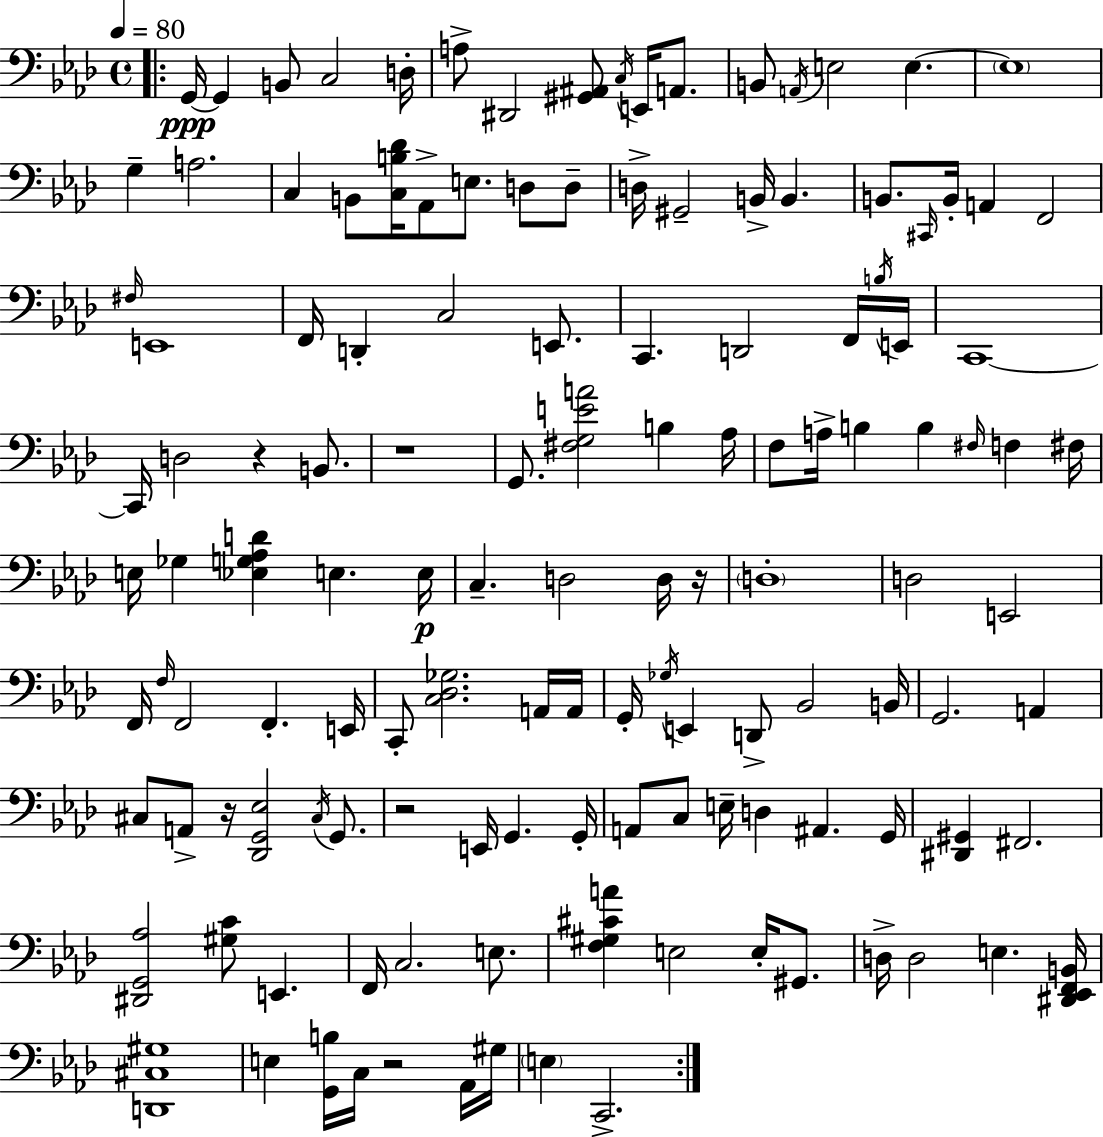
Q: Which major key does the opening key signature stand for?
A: Ab major